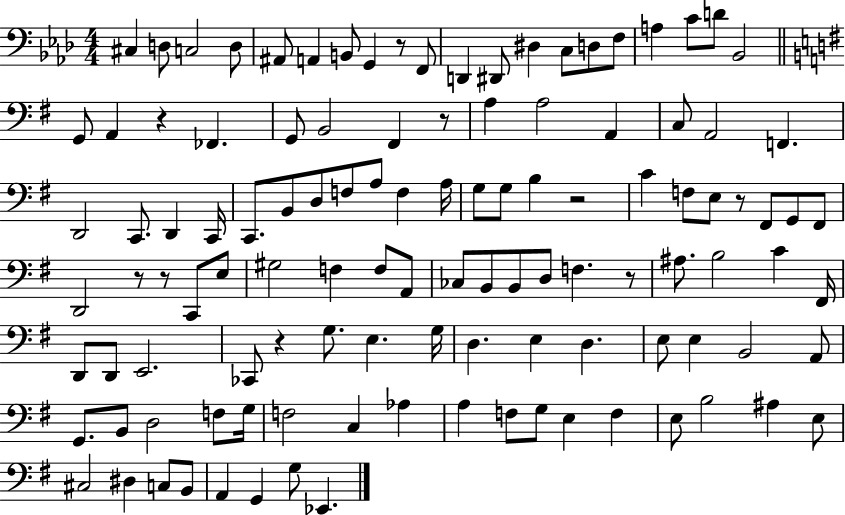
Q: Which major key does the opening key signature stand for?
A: Ab major